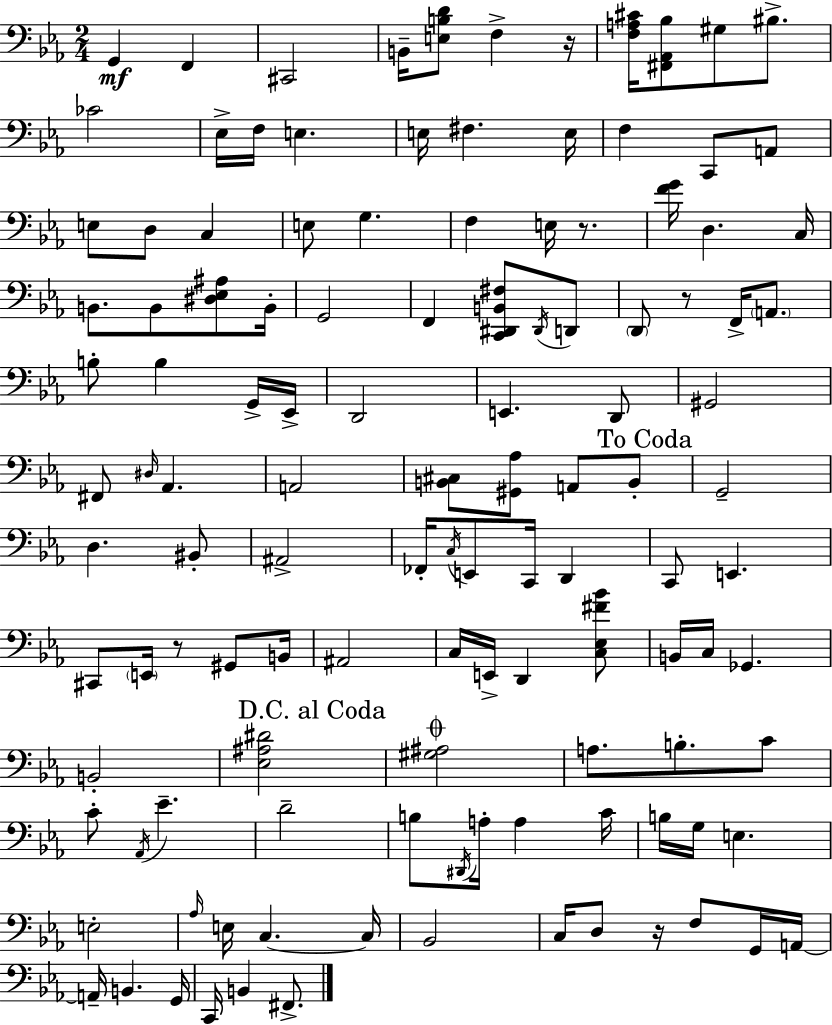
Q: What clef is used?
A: bass